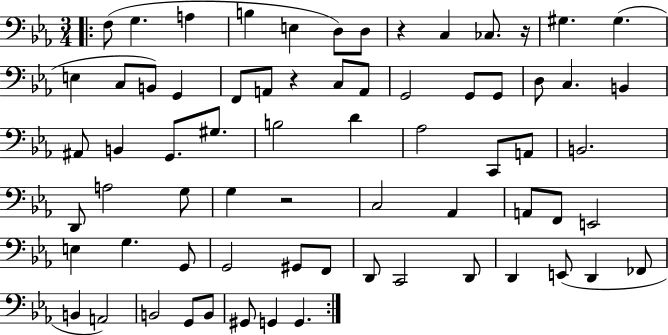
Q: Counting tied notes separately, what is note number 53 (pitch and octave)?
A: D2